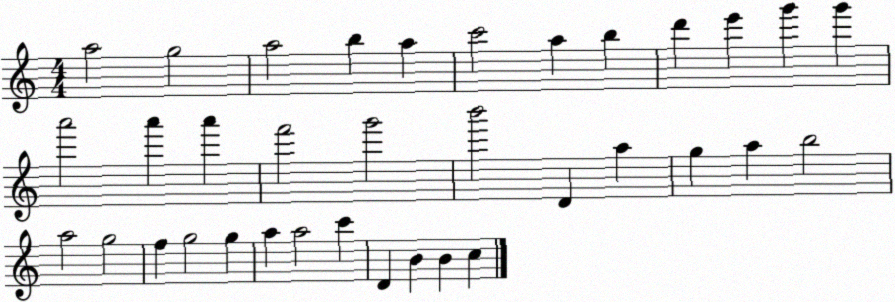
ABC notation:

X:1
T:
M:4/4
L:1/8
K:C
a4 g4 | a4 b2 a2 | c'4 a2 b2 | d'2 e'2 g'2 g'2 |
a'4 a'2 a'2 | f'4 g'4 | b'4 D2 a2 | g2 a2 b4 |
a4 g4 | f2 g4 g2 | a2 a4 c'2 | D2 B2 B2 c2 |]